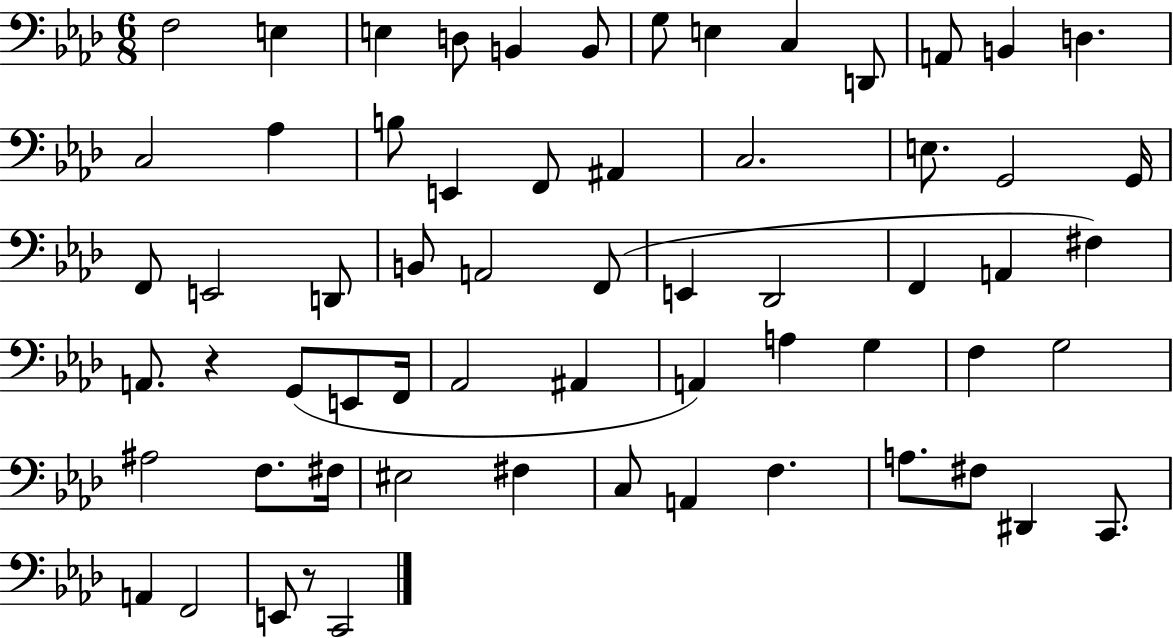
{
  \clef bass
  \numericTimeSignature
  \time 6/8
  \key aes \major
  f2 e4 | e4 d8 b,4 b,8 | g8 e4 c4 d,8 | a,8 b,4 d4. | \break c2 aes4 | b8 e,4 f,8 ais,4 | c2. | e8. g,2 g,16 | \break f,8 e,2 d,8 | b,8 a,2 f,8( | e,4 des,2 | f,4 a,4 fis4) | \break a,8. r4 g,8( e,8 f,16 | aes,2 ais,4 | a,4) a4 g4 | f4 g2 | \break ais2 f8. fis16 | eis2 fis4 | c8 a,4 f4. | a8. fis8 dis,4 c,8. | \break a,4 f,2 | e,8 r8 c,2 | \bar "|."
}